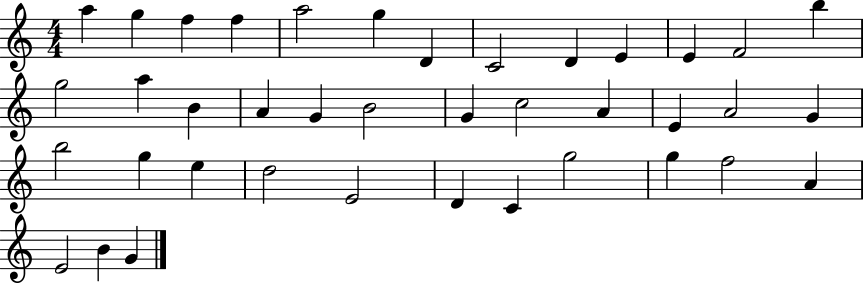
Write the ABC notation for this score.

X:1
T:
M:4/4
L:1/8
K:C
a2 g2 f2 f2 | a4 g2 D2 | C4 D2 E2 | E2 F4 b2 |
g4 a2 B2 | A2 G2 B4 | G2 c4 A2 | E2 A4 G2 |
b4 g2 e2 | d4 E4 | D2 C2 g4 | g2 f4 A2 |
E4 B2 G2 |]